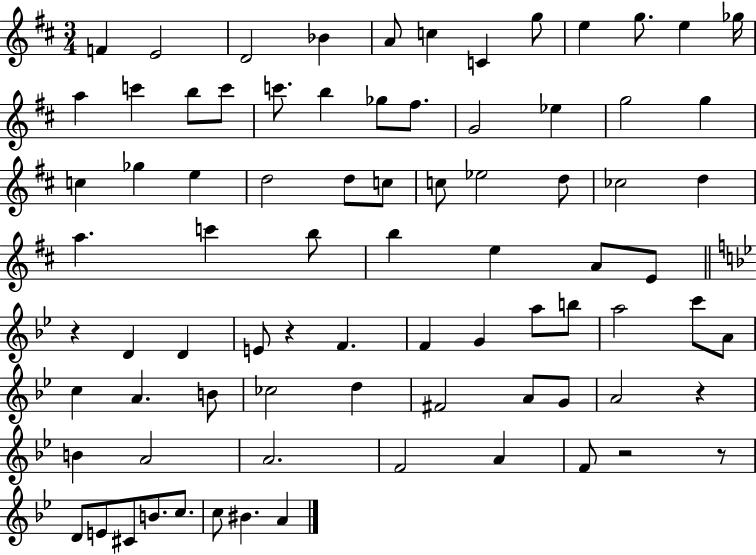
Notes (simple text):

F4/q E4/h D4/h Bb4/q A4/e C5/q C4/q G5/e E5/q G5/e. E5/q Gb5/s A5/q C6/q B5/e C6/e C6/e. B5/q Gb5/e F#5/e. G4/h Eb5/q G5/h G5/q C5/q Gb5/q E5/q D5/h D5/e C5/e C5/e Eb5/h D5/e Cb5/h D5/q A5/q. C6/q B5/e B5/q E5/q A4/e E4/e R/q D4/q D4/q E4/e R/q F4/q. F4/q G4/q A5/e B5/e A5/h C6/e A4/e C5/q A4/q. B4/e Cb5/h D5/q F#4/h A4/e G4/e A4/h R/q B4/q A4/h A4/h. F4/h A4/q F4/e R/h R/e D4/e E4/e C#4/e B4/e. C5/e. C5/e B#4/q. A4/q